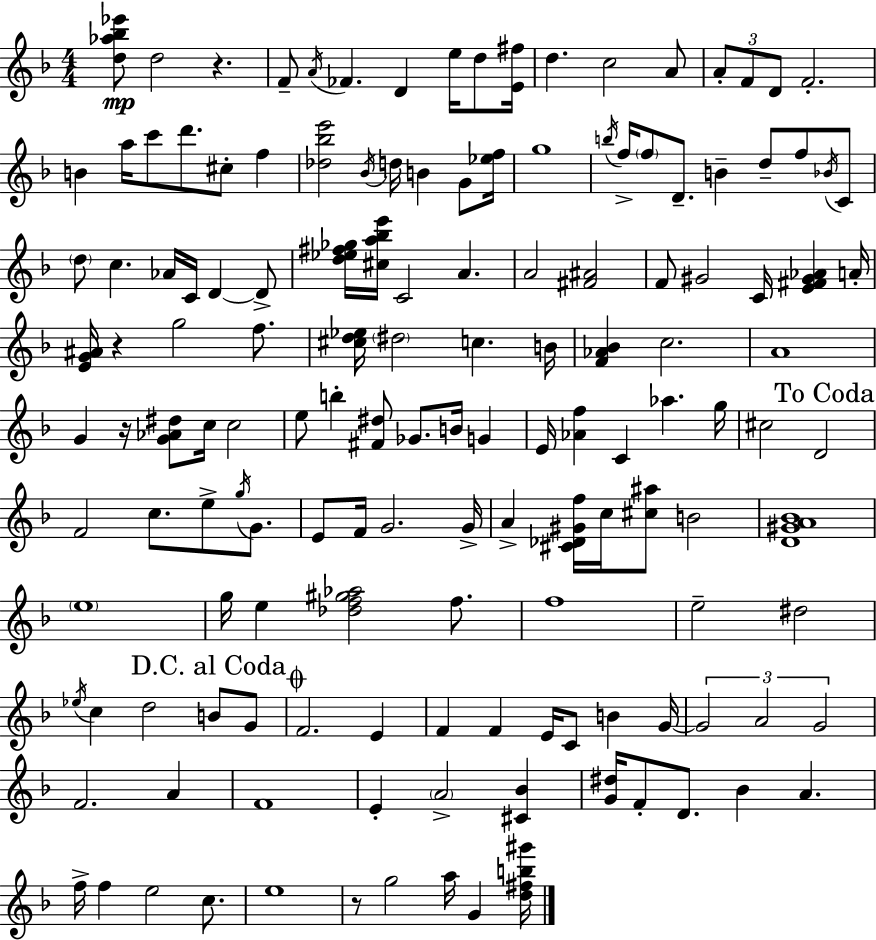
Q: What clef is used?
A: treble